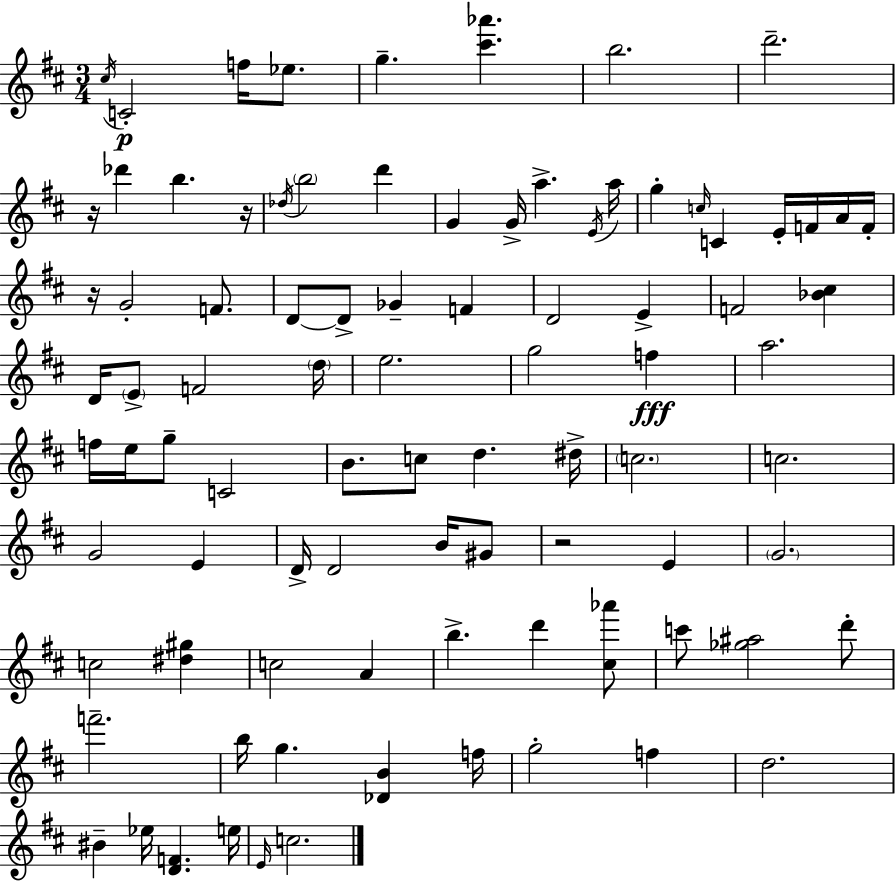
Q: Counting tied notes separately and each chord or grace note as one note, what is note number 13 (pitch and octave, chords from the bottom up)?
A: D6